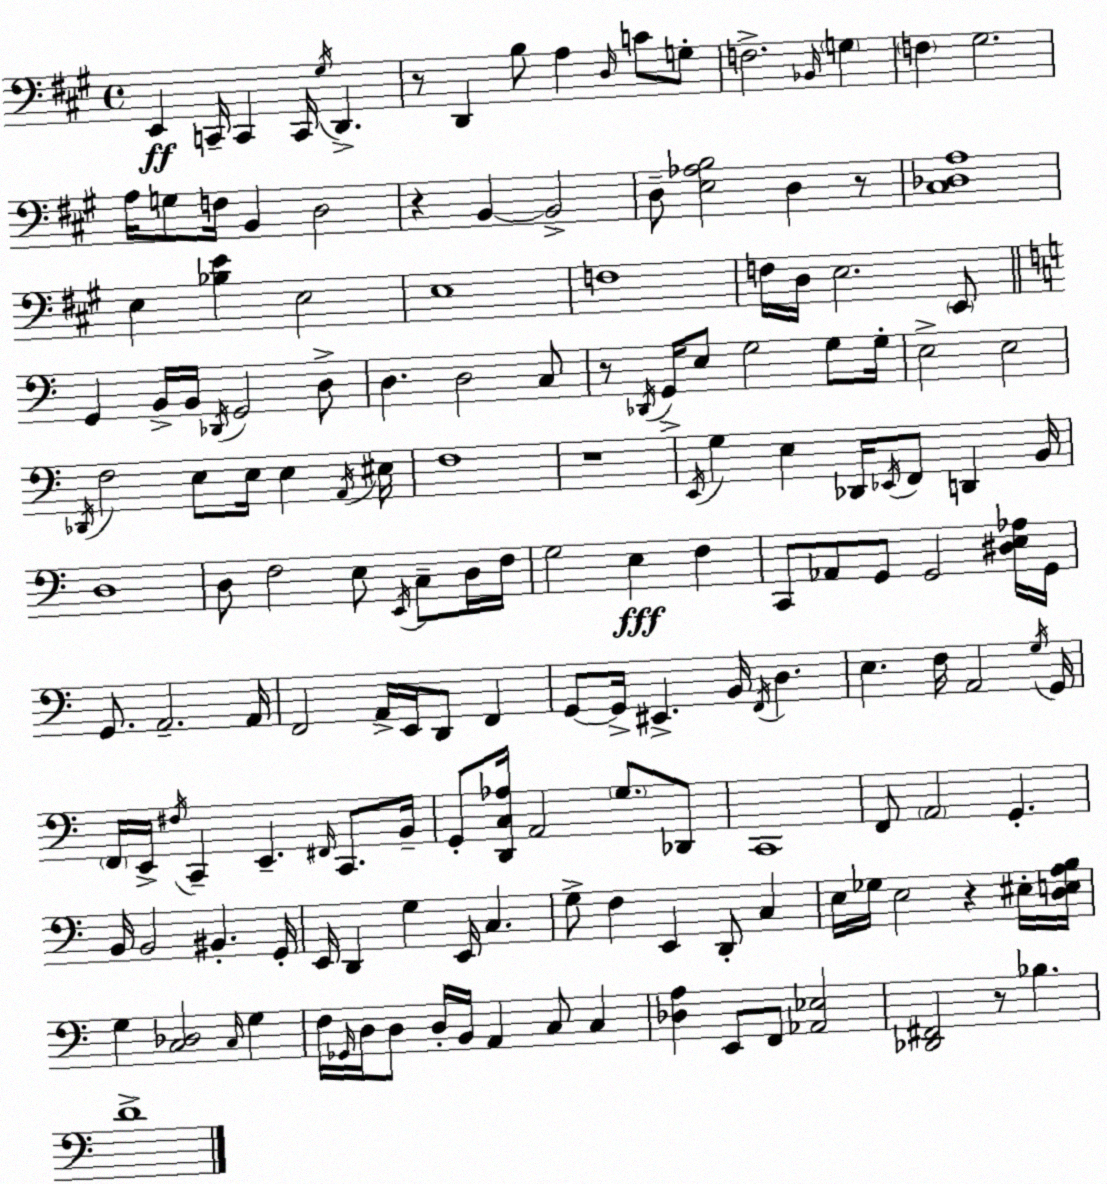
X:1
T:
M:C
L:1/8
K:A clef=bass
!ff!E,,2 !tenuto!=C,,/2 =C,,2 =C,,/2 {/G,/2} !accent!D,,3 | z D,,2 B, A,2 {D,/2} =C .=G, | !accent!=F,6 {_B,,/2} =G,2 | =F,2 G,6 |
A,/2 =G, =F,/2 B,,2 D,4 | z2 B,,2- !accent!B,,4 | !tenuto!D, [E,_A,B,]4 D,2 z | [C,_D,A,]8 |
E,2 [_B,E]2 E,4 | E,8 | =F,8 | =F,/2 D,/2 E,6 E,, ||
K:C clef=bass
G,,2 !accent!B,,/2 B,,/2 {/_D,,/2} G,,4 !accent!=D, | D,3 D,4 C, | z {/_D,,/2} !accent!G,,/2 E, G,4 G, .G,/2 | !accent!E,4 E,4 |
{/_D,,/2} F,4 E, E,/2 E,2 {/A,,/2} ^E,/2 | F,8 | z8 | {/E,,/2} G,2 E,2 _D,,/2 {/_E,,/2} F,, =D,,2 B,,/2 |
D,8 | D, F,4 E, {/E,,/2} !tenuto!C, D,/2 F,/2 | G,4 !fff!E,2 F,2 | C,, _A,, G,, G,,4 [^D,E,_A,]/2 G,,/2 |
G,,3/2 !tenuto!A,,6 A,,/2 | F,,4 !accent!A,,/2 E,,/2 D,, F,,2 | G,,- !accent!G,,/2 !accent!^E,,3 B,,/2 {/F,,/2} D,3 | E,3 F,/2 A,,4 {/G,/2} G,,/2 |
F,,/2 !accent!E,,/2 {/^F,/2} !tenuto!C,,2 !tenuto!E,,3 {^F,,/2} C,,3/2 !tenuto!B,,/2 | .G,, [D,,C,_A,]/2 =A,,4 G,3/2 _D,, | C,,8 | F,, A,,4 .G,,3 |
B,,/2 B,,4 .^B,,3 .G,,/2 | E,,/2 D,,2 G,2 E,,/2 C,3 | !accent!G, F,2 E,,2 .D,, C,2 | E,/2 _G,/2 E,4 z2 .^E,/2 [D,=E,A,B,]/2 |
G,2 [C,_D,]4 {C,/2} G,2 | F,/2 {_G,,/2} D,/2 D, .D,/2 B,,/2 A,,2 C, C,2 | [_D,A,]2 E,, F,, [_A,,_E,]4 | [_D,,^F,,]4 z _B,3 |
!accent!D8 |]